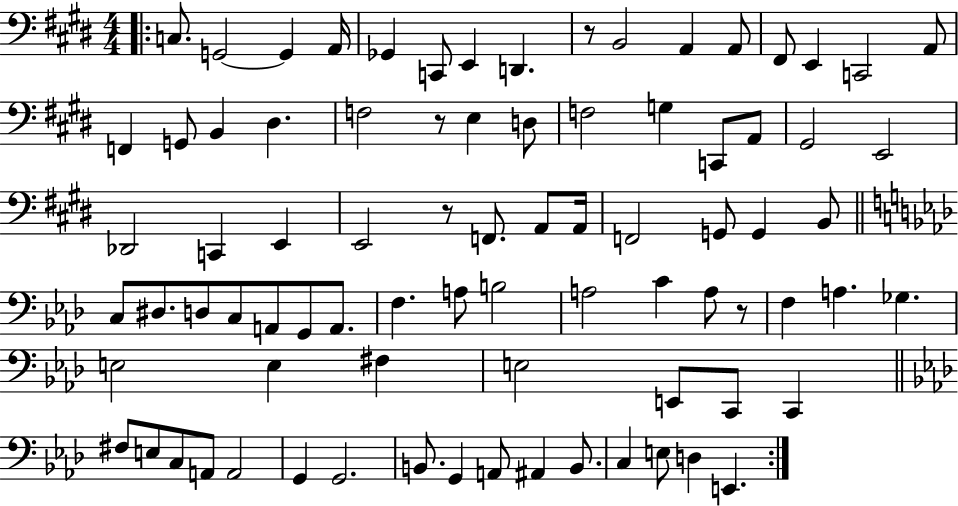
C3/e. G2/h G2/q A2/s Gb2/q C2/e E2/q D2/q. R/e B2/h A2/q A2/e F#2/e E2/q C2/h A2/e F2/q G2/e B2/q D#3/q. F3/h R/e E3/q D3/e F3/h G3/q C2/e A2/e G#2/h E2/h Db2/h C2/q E2/q E2/h R/e F2/e. A2/e A2/s F2/h G2/e G2/q B2/e C3/e D#3/e. D3/e C3/e A2/e G2/e A2/e. F3/q. A3/e B3/h A3/h C4/q A3/e R/e F3/q A3/q. Gb3/q. E3/h E3/q F#3/q E3/h E2/e C2/e C2/q F#3/e E3/e C3/e A2/e A2/h G2/q G2/h. B2/e. G2/q A2/e A#2/q B2/e. C3/q E3/e D3/q E2/q.